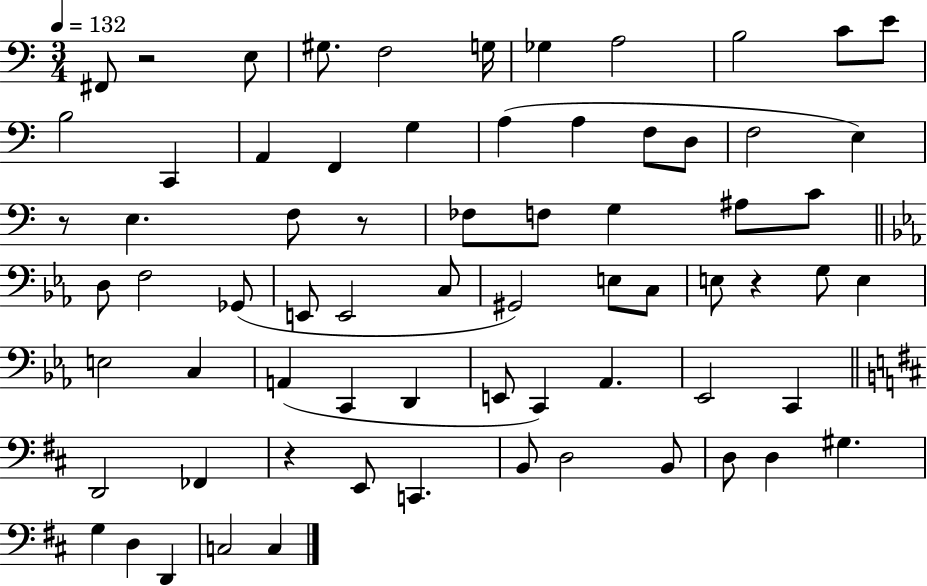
X:1
T:
M:3/4
L:1/8
Q:1/4=132
K:C clef=bass
^F,, z4 E, | ^G,3/2 F,4 =G,/2 | _G,2 A,4 | B,4 C E |
B,4 C,,2 | A,,2 F,,2 G,2 | (A,2 A,2 F, D, | F,4 E,2) |
z E,3 F, z | _F, =F, G,2 ^A, C ||
K:Cm clef=bass
D, F,4 (_G,, | =E,, =E,,4 C, | ^G,,4) =E, C, | =E, z2 G, =E,2 |
=E,4 C,2 | (=A,,2 C,,2 D,,2 | =E,, C,,2) A,,3 | E,,4 C,,2 ||
K:D clef=bass
D,,4 _F,,2 | z2 E,, =C,,3 | B,, D,4 B,, | D, D,2 ^G,3 |
G,2 D,2 D,,2 | =C,4 =C,2 |]